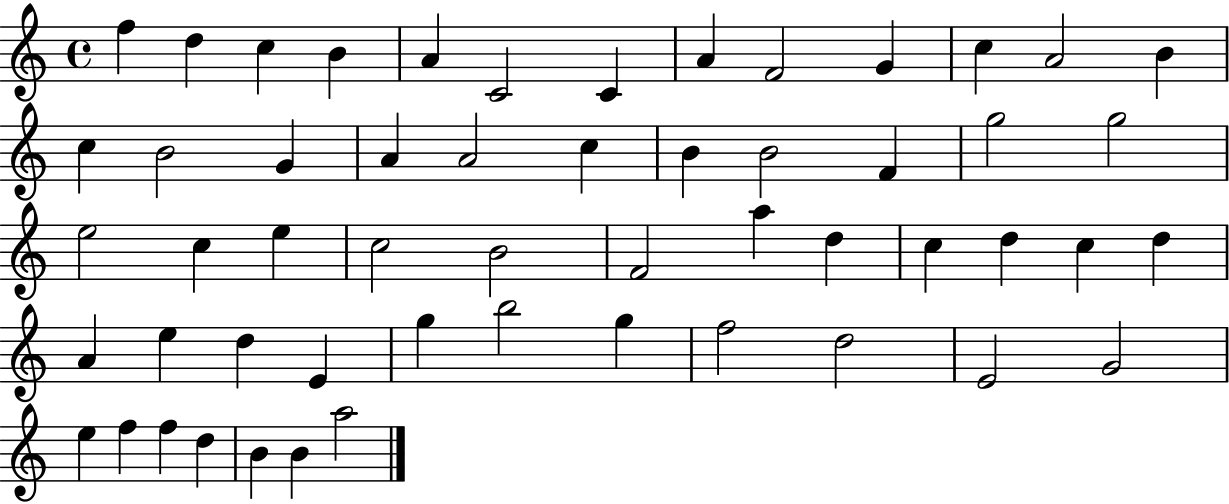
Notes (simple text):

F5/q D5/q C5/q B4/q A4/q C4/h C4/q A4/q F4/h G4/q C5/q A4/h B4/q C5/q B4/h G4/q A4/q A4/h C5/q B4/q B4/h F4/q G5/h G5/h E5/h C5/q E5/q C5/h B4/h F4/h A5/q D5/q C5/q D5/q C5/q D5/q A4/q E5/q D5/q E4/q G5/q B5/h G5/q F5/h D5/h E4/h G4/h E5/q F5/q F5/q D5/q B4/q B4/q A5/h